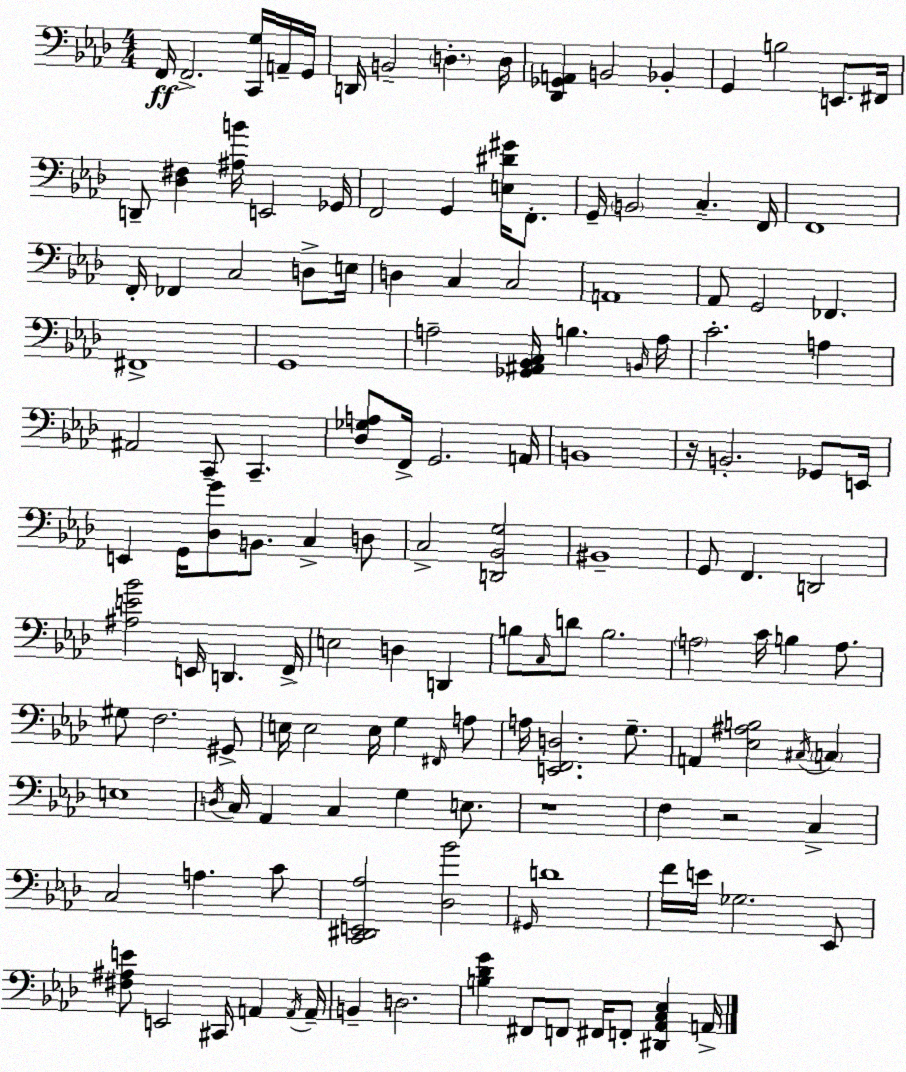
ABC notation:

X:1
T:
M:4/4
L:1/8
K:Ab clef=bass
!ff!F,,/2 !accent!F,,6 [C,,G,]/2 !tenuto!=A,,/2 G,,/2 | =D,,/2 !tenuto!=B,,4 .=D,3 =D,/2 | [D,,_G,,=A,,]2 =B,,4 ._B,,2 | G,,2 =B,4 =E,,3/2 ^F,,/2 |
!tenuto!=D,, [_D,^F,]2 [^A,=B]/2 =E,,4 _G,,/2 | F,,4 G,,2 [=E,^D^G]/2 .F,,3/2 | !tenuto!G,,/2 =B,,4 !tenuto!C,3 F,,/2 | F,,8 |
.F,,/2 _F,,2 C,4 !accent!=D, =E,/2 | =D,2 C,2 C,4 | =A,,8 | A,, G,,4 _F,,3 |
!accent!^F,,8 | G,,8 | !tenuto!=A,4 [_G,,^A,,B,,C,]/2 =B,3 {=B,,/2} =A,/2 | .C6 =A,2 |
^A,,4 !tenuto!C,, !tenuto!C,,3 | [D,_G,=A,] !accent!F,,/2 =G,,6 =A,,/2 | =B,,8 | z/2 .=B,,6 _G,, =E,,/2 |
=E,,2 G,,/2 [D,G] =B,,3/2 !accent!C,2 =D, | !accent!C,4 [=D,,B,,G,]4 | !tenuto!^B,,8 | G,, F,,3 =D,,4 |
[^A,=EB]4 =E,,/2 =D,,3 !accent!F,,/2 | =E,4 =D,2 =D,,2 | =B, {C,/2} =D =B,6 | =A,4 C/2 =B,2 =A,3/2 |
^G, F,6 !accent!^G,, | =E,/2 =E,4 =E,/2 G,2 {^F,,/2} =A, | =A,/2 [=E,,F,,=D,]6 !tenuto!G,3/2 | =A,,2 [E,^A,=B,]4 {/^C,/2} =C,2 |
=E,8 | {/=D,/2} C,/2 A,,2 C,2 G,2 =E,3/2 | z8 | F,2 z4 !accent!C,2 |
C,4 =A,3 C | [C,,^D,,=E,,A,]4 [_D,B]4 | {^G,,/2} =D8 | F/2 =E/2 _G,6 _E,, |
[^F,^A,=E] =E,,4 ^C,,/2 =A,,2 {/=A,,/2} !tenuto!=A,,/2 | !tenuto!=B,,2 =D,6 | [=B,DG]2 ^F,, =F,, ^F,,/2 .=F,, [^D,,A,,C,E,]2 !accent!=A,,/2 |]